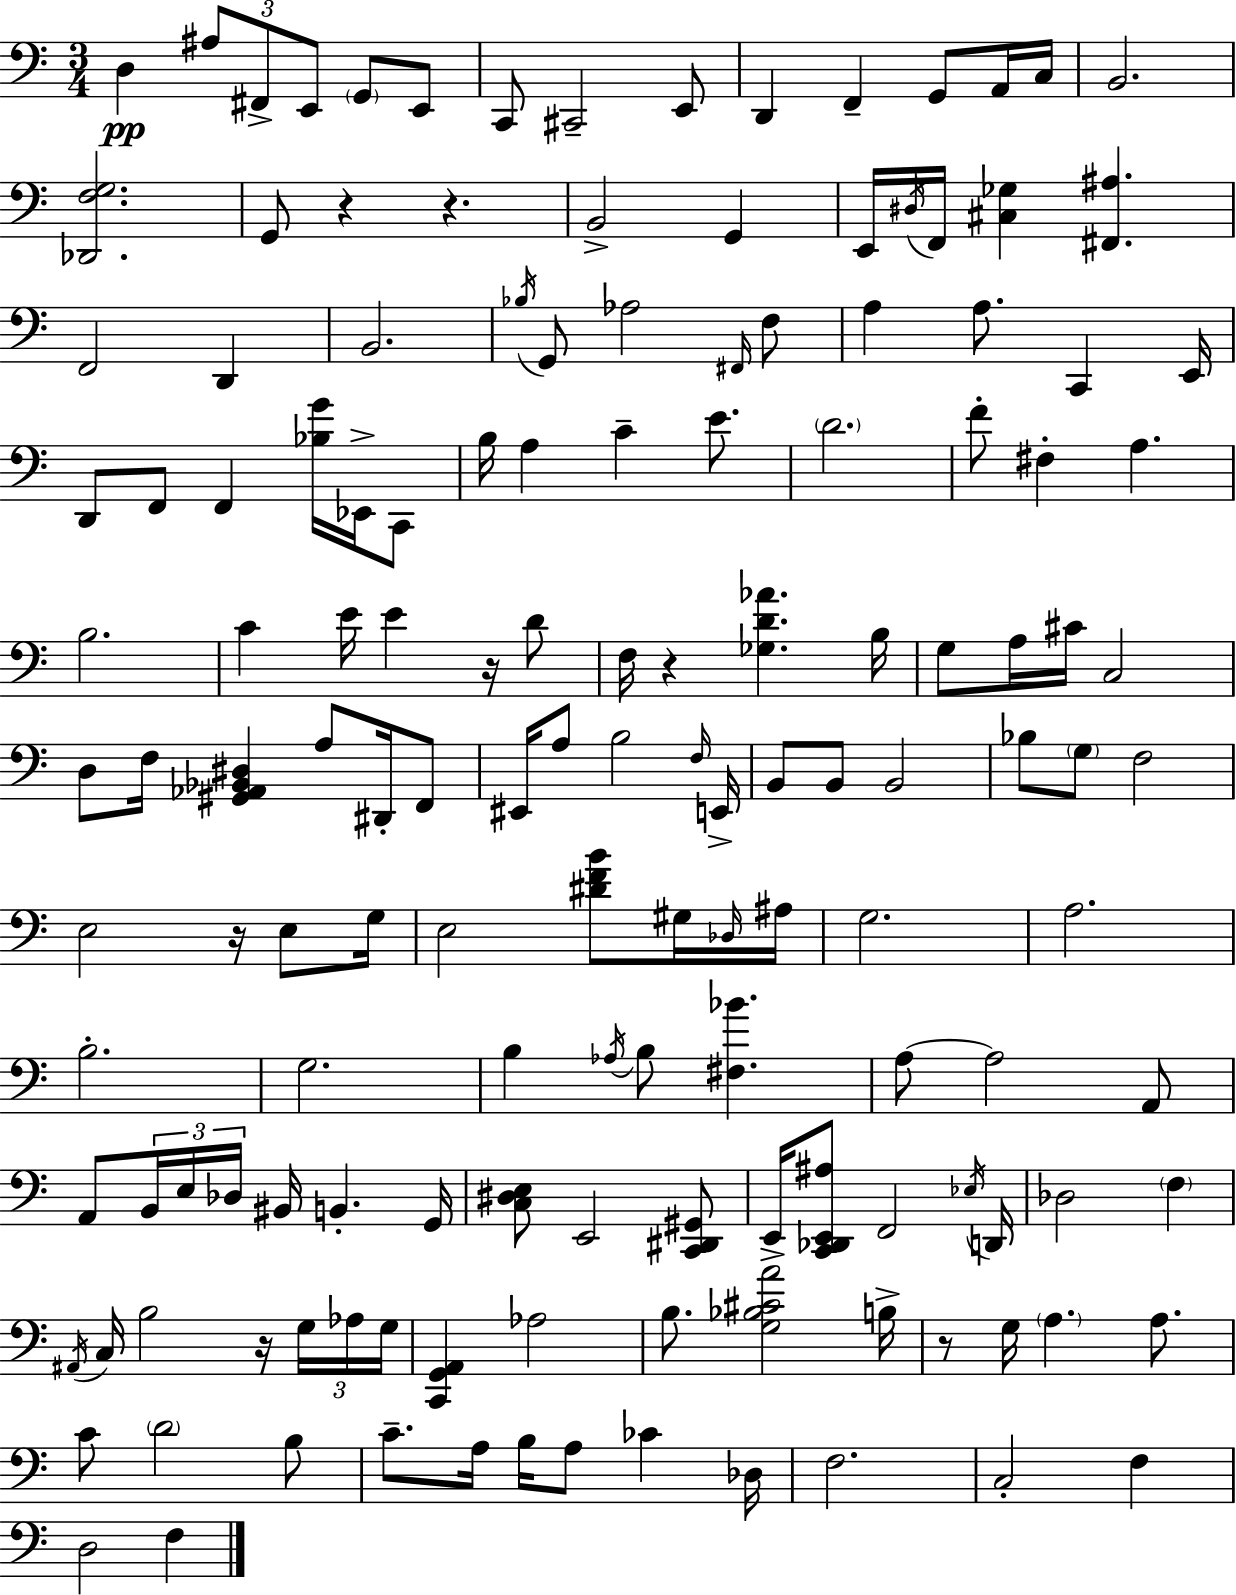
{
  \clef bass
  \numericTimeSignature
  \time 3/4
  \key a \minor
  d4\pp \tuplet 3/2 { ais8 fis,8-> e,8 } \parenthesize g,8 e,8 | c,8 cis,2-- e,8 | d,4 f,4-- g,8 a,16 c16 | b,2. | \break <des, f g>2. | g,8 r4 r4. | b,2-> g,4 | e,16 \acciaccatura { dis16 } f,16 <cis ges>4 <fis, ais>4. | \break f,2 d,4 | b,2. | \acciaccatura { bes16 } g,8 aes2 \grace { fis,16 } f8 | a4 a8. c,4 e,16 | \break d,8 f,8 f,4 <bes g'>16 ees,16-> c,8 | b16 a4 c'4-- e'8. | \parenthesize d'2. | f'8-. fis4-. a4. | \break b2. | c'4 e'16 e'4 r16 d'8 | f16 r4 <ges d' aes'>4. b16 | g8 a16 cis'16 c2 | \break d8 f16 <gis, aes, bes, dis>4 a8 dis,16-. f,8 | eis,16 a8 b2 \grace { f16 } e,16-> | b,8 b,8 b,2 | bes8 \parenthesize g8 f2 | \break e2 r16 e8 g16 | e2 <dis' f' b'>8 gis16 \grace { des16 } ais16 | g2. | a2. | \break b2.-. | g2. | b4 \acciaccatura { aes16 } b8 <fis bes'>4. | a8~ a2 a,8 | \break a,8 \tuplet 3/2 { b,16 e16 des16 } bis,16 b,4.-. g,16 | <c dis e>8 e,2 <c, dis, gis,>8 | e,16-> <c, des, e, ais>8 f,2 \acciaccatura { ees16 } d,16 | des2 \parenthesize f4 | \break \acciaccatura { ais,16 } c16 b2 r16 \tuplet 3/2 { g16 aes16 g16 } | <c, g, a,>4 aes2 | b8. <g bes cis' a'>2 b16-> | r8 g16 \parenthesize a4. a8. | \break c'8 \parenthesize d'2 b8 | c'8.-- a16 b16 a8 ces'4 des16 | f2. | c2-. f4 | \break d2 f4 | \bar "|."
}